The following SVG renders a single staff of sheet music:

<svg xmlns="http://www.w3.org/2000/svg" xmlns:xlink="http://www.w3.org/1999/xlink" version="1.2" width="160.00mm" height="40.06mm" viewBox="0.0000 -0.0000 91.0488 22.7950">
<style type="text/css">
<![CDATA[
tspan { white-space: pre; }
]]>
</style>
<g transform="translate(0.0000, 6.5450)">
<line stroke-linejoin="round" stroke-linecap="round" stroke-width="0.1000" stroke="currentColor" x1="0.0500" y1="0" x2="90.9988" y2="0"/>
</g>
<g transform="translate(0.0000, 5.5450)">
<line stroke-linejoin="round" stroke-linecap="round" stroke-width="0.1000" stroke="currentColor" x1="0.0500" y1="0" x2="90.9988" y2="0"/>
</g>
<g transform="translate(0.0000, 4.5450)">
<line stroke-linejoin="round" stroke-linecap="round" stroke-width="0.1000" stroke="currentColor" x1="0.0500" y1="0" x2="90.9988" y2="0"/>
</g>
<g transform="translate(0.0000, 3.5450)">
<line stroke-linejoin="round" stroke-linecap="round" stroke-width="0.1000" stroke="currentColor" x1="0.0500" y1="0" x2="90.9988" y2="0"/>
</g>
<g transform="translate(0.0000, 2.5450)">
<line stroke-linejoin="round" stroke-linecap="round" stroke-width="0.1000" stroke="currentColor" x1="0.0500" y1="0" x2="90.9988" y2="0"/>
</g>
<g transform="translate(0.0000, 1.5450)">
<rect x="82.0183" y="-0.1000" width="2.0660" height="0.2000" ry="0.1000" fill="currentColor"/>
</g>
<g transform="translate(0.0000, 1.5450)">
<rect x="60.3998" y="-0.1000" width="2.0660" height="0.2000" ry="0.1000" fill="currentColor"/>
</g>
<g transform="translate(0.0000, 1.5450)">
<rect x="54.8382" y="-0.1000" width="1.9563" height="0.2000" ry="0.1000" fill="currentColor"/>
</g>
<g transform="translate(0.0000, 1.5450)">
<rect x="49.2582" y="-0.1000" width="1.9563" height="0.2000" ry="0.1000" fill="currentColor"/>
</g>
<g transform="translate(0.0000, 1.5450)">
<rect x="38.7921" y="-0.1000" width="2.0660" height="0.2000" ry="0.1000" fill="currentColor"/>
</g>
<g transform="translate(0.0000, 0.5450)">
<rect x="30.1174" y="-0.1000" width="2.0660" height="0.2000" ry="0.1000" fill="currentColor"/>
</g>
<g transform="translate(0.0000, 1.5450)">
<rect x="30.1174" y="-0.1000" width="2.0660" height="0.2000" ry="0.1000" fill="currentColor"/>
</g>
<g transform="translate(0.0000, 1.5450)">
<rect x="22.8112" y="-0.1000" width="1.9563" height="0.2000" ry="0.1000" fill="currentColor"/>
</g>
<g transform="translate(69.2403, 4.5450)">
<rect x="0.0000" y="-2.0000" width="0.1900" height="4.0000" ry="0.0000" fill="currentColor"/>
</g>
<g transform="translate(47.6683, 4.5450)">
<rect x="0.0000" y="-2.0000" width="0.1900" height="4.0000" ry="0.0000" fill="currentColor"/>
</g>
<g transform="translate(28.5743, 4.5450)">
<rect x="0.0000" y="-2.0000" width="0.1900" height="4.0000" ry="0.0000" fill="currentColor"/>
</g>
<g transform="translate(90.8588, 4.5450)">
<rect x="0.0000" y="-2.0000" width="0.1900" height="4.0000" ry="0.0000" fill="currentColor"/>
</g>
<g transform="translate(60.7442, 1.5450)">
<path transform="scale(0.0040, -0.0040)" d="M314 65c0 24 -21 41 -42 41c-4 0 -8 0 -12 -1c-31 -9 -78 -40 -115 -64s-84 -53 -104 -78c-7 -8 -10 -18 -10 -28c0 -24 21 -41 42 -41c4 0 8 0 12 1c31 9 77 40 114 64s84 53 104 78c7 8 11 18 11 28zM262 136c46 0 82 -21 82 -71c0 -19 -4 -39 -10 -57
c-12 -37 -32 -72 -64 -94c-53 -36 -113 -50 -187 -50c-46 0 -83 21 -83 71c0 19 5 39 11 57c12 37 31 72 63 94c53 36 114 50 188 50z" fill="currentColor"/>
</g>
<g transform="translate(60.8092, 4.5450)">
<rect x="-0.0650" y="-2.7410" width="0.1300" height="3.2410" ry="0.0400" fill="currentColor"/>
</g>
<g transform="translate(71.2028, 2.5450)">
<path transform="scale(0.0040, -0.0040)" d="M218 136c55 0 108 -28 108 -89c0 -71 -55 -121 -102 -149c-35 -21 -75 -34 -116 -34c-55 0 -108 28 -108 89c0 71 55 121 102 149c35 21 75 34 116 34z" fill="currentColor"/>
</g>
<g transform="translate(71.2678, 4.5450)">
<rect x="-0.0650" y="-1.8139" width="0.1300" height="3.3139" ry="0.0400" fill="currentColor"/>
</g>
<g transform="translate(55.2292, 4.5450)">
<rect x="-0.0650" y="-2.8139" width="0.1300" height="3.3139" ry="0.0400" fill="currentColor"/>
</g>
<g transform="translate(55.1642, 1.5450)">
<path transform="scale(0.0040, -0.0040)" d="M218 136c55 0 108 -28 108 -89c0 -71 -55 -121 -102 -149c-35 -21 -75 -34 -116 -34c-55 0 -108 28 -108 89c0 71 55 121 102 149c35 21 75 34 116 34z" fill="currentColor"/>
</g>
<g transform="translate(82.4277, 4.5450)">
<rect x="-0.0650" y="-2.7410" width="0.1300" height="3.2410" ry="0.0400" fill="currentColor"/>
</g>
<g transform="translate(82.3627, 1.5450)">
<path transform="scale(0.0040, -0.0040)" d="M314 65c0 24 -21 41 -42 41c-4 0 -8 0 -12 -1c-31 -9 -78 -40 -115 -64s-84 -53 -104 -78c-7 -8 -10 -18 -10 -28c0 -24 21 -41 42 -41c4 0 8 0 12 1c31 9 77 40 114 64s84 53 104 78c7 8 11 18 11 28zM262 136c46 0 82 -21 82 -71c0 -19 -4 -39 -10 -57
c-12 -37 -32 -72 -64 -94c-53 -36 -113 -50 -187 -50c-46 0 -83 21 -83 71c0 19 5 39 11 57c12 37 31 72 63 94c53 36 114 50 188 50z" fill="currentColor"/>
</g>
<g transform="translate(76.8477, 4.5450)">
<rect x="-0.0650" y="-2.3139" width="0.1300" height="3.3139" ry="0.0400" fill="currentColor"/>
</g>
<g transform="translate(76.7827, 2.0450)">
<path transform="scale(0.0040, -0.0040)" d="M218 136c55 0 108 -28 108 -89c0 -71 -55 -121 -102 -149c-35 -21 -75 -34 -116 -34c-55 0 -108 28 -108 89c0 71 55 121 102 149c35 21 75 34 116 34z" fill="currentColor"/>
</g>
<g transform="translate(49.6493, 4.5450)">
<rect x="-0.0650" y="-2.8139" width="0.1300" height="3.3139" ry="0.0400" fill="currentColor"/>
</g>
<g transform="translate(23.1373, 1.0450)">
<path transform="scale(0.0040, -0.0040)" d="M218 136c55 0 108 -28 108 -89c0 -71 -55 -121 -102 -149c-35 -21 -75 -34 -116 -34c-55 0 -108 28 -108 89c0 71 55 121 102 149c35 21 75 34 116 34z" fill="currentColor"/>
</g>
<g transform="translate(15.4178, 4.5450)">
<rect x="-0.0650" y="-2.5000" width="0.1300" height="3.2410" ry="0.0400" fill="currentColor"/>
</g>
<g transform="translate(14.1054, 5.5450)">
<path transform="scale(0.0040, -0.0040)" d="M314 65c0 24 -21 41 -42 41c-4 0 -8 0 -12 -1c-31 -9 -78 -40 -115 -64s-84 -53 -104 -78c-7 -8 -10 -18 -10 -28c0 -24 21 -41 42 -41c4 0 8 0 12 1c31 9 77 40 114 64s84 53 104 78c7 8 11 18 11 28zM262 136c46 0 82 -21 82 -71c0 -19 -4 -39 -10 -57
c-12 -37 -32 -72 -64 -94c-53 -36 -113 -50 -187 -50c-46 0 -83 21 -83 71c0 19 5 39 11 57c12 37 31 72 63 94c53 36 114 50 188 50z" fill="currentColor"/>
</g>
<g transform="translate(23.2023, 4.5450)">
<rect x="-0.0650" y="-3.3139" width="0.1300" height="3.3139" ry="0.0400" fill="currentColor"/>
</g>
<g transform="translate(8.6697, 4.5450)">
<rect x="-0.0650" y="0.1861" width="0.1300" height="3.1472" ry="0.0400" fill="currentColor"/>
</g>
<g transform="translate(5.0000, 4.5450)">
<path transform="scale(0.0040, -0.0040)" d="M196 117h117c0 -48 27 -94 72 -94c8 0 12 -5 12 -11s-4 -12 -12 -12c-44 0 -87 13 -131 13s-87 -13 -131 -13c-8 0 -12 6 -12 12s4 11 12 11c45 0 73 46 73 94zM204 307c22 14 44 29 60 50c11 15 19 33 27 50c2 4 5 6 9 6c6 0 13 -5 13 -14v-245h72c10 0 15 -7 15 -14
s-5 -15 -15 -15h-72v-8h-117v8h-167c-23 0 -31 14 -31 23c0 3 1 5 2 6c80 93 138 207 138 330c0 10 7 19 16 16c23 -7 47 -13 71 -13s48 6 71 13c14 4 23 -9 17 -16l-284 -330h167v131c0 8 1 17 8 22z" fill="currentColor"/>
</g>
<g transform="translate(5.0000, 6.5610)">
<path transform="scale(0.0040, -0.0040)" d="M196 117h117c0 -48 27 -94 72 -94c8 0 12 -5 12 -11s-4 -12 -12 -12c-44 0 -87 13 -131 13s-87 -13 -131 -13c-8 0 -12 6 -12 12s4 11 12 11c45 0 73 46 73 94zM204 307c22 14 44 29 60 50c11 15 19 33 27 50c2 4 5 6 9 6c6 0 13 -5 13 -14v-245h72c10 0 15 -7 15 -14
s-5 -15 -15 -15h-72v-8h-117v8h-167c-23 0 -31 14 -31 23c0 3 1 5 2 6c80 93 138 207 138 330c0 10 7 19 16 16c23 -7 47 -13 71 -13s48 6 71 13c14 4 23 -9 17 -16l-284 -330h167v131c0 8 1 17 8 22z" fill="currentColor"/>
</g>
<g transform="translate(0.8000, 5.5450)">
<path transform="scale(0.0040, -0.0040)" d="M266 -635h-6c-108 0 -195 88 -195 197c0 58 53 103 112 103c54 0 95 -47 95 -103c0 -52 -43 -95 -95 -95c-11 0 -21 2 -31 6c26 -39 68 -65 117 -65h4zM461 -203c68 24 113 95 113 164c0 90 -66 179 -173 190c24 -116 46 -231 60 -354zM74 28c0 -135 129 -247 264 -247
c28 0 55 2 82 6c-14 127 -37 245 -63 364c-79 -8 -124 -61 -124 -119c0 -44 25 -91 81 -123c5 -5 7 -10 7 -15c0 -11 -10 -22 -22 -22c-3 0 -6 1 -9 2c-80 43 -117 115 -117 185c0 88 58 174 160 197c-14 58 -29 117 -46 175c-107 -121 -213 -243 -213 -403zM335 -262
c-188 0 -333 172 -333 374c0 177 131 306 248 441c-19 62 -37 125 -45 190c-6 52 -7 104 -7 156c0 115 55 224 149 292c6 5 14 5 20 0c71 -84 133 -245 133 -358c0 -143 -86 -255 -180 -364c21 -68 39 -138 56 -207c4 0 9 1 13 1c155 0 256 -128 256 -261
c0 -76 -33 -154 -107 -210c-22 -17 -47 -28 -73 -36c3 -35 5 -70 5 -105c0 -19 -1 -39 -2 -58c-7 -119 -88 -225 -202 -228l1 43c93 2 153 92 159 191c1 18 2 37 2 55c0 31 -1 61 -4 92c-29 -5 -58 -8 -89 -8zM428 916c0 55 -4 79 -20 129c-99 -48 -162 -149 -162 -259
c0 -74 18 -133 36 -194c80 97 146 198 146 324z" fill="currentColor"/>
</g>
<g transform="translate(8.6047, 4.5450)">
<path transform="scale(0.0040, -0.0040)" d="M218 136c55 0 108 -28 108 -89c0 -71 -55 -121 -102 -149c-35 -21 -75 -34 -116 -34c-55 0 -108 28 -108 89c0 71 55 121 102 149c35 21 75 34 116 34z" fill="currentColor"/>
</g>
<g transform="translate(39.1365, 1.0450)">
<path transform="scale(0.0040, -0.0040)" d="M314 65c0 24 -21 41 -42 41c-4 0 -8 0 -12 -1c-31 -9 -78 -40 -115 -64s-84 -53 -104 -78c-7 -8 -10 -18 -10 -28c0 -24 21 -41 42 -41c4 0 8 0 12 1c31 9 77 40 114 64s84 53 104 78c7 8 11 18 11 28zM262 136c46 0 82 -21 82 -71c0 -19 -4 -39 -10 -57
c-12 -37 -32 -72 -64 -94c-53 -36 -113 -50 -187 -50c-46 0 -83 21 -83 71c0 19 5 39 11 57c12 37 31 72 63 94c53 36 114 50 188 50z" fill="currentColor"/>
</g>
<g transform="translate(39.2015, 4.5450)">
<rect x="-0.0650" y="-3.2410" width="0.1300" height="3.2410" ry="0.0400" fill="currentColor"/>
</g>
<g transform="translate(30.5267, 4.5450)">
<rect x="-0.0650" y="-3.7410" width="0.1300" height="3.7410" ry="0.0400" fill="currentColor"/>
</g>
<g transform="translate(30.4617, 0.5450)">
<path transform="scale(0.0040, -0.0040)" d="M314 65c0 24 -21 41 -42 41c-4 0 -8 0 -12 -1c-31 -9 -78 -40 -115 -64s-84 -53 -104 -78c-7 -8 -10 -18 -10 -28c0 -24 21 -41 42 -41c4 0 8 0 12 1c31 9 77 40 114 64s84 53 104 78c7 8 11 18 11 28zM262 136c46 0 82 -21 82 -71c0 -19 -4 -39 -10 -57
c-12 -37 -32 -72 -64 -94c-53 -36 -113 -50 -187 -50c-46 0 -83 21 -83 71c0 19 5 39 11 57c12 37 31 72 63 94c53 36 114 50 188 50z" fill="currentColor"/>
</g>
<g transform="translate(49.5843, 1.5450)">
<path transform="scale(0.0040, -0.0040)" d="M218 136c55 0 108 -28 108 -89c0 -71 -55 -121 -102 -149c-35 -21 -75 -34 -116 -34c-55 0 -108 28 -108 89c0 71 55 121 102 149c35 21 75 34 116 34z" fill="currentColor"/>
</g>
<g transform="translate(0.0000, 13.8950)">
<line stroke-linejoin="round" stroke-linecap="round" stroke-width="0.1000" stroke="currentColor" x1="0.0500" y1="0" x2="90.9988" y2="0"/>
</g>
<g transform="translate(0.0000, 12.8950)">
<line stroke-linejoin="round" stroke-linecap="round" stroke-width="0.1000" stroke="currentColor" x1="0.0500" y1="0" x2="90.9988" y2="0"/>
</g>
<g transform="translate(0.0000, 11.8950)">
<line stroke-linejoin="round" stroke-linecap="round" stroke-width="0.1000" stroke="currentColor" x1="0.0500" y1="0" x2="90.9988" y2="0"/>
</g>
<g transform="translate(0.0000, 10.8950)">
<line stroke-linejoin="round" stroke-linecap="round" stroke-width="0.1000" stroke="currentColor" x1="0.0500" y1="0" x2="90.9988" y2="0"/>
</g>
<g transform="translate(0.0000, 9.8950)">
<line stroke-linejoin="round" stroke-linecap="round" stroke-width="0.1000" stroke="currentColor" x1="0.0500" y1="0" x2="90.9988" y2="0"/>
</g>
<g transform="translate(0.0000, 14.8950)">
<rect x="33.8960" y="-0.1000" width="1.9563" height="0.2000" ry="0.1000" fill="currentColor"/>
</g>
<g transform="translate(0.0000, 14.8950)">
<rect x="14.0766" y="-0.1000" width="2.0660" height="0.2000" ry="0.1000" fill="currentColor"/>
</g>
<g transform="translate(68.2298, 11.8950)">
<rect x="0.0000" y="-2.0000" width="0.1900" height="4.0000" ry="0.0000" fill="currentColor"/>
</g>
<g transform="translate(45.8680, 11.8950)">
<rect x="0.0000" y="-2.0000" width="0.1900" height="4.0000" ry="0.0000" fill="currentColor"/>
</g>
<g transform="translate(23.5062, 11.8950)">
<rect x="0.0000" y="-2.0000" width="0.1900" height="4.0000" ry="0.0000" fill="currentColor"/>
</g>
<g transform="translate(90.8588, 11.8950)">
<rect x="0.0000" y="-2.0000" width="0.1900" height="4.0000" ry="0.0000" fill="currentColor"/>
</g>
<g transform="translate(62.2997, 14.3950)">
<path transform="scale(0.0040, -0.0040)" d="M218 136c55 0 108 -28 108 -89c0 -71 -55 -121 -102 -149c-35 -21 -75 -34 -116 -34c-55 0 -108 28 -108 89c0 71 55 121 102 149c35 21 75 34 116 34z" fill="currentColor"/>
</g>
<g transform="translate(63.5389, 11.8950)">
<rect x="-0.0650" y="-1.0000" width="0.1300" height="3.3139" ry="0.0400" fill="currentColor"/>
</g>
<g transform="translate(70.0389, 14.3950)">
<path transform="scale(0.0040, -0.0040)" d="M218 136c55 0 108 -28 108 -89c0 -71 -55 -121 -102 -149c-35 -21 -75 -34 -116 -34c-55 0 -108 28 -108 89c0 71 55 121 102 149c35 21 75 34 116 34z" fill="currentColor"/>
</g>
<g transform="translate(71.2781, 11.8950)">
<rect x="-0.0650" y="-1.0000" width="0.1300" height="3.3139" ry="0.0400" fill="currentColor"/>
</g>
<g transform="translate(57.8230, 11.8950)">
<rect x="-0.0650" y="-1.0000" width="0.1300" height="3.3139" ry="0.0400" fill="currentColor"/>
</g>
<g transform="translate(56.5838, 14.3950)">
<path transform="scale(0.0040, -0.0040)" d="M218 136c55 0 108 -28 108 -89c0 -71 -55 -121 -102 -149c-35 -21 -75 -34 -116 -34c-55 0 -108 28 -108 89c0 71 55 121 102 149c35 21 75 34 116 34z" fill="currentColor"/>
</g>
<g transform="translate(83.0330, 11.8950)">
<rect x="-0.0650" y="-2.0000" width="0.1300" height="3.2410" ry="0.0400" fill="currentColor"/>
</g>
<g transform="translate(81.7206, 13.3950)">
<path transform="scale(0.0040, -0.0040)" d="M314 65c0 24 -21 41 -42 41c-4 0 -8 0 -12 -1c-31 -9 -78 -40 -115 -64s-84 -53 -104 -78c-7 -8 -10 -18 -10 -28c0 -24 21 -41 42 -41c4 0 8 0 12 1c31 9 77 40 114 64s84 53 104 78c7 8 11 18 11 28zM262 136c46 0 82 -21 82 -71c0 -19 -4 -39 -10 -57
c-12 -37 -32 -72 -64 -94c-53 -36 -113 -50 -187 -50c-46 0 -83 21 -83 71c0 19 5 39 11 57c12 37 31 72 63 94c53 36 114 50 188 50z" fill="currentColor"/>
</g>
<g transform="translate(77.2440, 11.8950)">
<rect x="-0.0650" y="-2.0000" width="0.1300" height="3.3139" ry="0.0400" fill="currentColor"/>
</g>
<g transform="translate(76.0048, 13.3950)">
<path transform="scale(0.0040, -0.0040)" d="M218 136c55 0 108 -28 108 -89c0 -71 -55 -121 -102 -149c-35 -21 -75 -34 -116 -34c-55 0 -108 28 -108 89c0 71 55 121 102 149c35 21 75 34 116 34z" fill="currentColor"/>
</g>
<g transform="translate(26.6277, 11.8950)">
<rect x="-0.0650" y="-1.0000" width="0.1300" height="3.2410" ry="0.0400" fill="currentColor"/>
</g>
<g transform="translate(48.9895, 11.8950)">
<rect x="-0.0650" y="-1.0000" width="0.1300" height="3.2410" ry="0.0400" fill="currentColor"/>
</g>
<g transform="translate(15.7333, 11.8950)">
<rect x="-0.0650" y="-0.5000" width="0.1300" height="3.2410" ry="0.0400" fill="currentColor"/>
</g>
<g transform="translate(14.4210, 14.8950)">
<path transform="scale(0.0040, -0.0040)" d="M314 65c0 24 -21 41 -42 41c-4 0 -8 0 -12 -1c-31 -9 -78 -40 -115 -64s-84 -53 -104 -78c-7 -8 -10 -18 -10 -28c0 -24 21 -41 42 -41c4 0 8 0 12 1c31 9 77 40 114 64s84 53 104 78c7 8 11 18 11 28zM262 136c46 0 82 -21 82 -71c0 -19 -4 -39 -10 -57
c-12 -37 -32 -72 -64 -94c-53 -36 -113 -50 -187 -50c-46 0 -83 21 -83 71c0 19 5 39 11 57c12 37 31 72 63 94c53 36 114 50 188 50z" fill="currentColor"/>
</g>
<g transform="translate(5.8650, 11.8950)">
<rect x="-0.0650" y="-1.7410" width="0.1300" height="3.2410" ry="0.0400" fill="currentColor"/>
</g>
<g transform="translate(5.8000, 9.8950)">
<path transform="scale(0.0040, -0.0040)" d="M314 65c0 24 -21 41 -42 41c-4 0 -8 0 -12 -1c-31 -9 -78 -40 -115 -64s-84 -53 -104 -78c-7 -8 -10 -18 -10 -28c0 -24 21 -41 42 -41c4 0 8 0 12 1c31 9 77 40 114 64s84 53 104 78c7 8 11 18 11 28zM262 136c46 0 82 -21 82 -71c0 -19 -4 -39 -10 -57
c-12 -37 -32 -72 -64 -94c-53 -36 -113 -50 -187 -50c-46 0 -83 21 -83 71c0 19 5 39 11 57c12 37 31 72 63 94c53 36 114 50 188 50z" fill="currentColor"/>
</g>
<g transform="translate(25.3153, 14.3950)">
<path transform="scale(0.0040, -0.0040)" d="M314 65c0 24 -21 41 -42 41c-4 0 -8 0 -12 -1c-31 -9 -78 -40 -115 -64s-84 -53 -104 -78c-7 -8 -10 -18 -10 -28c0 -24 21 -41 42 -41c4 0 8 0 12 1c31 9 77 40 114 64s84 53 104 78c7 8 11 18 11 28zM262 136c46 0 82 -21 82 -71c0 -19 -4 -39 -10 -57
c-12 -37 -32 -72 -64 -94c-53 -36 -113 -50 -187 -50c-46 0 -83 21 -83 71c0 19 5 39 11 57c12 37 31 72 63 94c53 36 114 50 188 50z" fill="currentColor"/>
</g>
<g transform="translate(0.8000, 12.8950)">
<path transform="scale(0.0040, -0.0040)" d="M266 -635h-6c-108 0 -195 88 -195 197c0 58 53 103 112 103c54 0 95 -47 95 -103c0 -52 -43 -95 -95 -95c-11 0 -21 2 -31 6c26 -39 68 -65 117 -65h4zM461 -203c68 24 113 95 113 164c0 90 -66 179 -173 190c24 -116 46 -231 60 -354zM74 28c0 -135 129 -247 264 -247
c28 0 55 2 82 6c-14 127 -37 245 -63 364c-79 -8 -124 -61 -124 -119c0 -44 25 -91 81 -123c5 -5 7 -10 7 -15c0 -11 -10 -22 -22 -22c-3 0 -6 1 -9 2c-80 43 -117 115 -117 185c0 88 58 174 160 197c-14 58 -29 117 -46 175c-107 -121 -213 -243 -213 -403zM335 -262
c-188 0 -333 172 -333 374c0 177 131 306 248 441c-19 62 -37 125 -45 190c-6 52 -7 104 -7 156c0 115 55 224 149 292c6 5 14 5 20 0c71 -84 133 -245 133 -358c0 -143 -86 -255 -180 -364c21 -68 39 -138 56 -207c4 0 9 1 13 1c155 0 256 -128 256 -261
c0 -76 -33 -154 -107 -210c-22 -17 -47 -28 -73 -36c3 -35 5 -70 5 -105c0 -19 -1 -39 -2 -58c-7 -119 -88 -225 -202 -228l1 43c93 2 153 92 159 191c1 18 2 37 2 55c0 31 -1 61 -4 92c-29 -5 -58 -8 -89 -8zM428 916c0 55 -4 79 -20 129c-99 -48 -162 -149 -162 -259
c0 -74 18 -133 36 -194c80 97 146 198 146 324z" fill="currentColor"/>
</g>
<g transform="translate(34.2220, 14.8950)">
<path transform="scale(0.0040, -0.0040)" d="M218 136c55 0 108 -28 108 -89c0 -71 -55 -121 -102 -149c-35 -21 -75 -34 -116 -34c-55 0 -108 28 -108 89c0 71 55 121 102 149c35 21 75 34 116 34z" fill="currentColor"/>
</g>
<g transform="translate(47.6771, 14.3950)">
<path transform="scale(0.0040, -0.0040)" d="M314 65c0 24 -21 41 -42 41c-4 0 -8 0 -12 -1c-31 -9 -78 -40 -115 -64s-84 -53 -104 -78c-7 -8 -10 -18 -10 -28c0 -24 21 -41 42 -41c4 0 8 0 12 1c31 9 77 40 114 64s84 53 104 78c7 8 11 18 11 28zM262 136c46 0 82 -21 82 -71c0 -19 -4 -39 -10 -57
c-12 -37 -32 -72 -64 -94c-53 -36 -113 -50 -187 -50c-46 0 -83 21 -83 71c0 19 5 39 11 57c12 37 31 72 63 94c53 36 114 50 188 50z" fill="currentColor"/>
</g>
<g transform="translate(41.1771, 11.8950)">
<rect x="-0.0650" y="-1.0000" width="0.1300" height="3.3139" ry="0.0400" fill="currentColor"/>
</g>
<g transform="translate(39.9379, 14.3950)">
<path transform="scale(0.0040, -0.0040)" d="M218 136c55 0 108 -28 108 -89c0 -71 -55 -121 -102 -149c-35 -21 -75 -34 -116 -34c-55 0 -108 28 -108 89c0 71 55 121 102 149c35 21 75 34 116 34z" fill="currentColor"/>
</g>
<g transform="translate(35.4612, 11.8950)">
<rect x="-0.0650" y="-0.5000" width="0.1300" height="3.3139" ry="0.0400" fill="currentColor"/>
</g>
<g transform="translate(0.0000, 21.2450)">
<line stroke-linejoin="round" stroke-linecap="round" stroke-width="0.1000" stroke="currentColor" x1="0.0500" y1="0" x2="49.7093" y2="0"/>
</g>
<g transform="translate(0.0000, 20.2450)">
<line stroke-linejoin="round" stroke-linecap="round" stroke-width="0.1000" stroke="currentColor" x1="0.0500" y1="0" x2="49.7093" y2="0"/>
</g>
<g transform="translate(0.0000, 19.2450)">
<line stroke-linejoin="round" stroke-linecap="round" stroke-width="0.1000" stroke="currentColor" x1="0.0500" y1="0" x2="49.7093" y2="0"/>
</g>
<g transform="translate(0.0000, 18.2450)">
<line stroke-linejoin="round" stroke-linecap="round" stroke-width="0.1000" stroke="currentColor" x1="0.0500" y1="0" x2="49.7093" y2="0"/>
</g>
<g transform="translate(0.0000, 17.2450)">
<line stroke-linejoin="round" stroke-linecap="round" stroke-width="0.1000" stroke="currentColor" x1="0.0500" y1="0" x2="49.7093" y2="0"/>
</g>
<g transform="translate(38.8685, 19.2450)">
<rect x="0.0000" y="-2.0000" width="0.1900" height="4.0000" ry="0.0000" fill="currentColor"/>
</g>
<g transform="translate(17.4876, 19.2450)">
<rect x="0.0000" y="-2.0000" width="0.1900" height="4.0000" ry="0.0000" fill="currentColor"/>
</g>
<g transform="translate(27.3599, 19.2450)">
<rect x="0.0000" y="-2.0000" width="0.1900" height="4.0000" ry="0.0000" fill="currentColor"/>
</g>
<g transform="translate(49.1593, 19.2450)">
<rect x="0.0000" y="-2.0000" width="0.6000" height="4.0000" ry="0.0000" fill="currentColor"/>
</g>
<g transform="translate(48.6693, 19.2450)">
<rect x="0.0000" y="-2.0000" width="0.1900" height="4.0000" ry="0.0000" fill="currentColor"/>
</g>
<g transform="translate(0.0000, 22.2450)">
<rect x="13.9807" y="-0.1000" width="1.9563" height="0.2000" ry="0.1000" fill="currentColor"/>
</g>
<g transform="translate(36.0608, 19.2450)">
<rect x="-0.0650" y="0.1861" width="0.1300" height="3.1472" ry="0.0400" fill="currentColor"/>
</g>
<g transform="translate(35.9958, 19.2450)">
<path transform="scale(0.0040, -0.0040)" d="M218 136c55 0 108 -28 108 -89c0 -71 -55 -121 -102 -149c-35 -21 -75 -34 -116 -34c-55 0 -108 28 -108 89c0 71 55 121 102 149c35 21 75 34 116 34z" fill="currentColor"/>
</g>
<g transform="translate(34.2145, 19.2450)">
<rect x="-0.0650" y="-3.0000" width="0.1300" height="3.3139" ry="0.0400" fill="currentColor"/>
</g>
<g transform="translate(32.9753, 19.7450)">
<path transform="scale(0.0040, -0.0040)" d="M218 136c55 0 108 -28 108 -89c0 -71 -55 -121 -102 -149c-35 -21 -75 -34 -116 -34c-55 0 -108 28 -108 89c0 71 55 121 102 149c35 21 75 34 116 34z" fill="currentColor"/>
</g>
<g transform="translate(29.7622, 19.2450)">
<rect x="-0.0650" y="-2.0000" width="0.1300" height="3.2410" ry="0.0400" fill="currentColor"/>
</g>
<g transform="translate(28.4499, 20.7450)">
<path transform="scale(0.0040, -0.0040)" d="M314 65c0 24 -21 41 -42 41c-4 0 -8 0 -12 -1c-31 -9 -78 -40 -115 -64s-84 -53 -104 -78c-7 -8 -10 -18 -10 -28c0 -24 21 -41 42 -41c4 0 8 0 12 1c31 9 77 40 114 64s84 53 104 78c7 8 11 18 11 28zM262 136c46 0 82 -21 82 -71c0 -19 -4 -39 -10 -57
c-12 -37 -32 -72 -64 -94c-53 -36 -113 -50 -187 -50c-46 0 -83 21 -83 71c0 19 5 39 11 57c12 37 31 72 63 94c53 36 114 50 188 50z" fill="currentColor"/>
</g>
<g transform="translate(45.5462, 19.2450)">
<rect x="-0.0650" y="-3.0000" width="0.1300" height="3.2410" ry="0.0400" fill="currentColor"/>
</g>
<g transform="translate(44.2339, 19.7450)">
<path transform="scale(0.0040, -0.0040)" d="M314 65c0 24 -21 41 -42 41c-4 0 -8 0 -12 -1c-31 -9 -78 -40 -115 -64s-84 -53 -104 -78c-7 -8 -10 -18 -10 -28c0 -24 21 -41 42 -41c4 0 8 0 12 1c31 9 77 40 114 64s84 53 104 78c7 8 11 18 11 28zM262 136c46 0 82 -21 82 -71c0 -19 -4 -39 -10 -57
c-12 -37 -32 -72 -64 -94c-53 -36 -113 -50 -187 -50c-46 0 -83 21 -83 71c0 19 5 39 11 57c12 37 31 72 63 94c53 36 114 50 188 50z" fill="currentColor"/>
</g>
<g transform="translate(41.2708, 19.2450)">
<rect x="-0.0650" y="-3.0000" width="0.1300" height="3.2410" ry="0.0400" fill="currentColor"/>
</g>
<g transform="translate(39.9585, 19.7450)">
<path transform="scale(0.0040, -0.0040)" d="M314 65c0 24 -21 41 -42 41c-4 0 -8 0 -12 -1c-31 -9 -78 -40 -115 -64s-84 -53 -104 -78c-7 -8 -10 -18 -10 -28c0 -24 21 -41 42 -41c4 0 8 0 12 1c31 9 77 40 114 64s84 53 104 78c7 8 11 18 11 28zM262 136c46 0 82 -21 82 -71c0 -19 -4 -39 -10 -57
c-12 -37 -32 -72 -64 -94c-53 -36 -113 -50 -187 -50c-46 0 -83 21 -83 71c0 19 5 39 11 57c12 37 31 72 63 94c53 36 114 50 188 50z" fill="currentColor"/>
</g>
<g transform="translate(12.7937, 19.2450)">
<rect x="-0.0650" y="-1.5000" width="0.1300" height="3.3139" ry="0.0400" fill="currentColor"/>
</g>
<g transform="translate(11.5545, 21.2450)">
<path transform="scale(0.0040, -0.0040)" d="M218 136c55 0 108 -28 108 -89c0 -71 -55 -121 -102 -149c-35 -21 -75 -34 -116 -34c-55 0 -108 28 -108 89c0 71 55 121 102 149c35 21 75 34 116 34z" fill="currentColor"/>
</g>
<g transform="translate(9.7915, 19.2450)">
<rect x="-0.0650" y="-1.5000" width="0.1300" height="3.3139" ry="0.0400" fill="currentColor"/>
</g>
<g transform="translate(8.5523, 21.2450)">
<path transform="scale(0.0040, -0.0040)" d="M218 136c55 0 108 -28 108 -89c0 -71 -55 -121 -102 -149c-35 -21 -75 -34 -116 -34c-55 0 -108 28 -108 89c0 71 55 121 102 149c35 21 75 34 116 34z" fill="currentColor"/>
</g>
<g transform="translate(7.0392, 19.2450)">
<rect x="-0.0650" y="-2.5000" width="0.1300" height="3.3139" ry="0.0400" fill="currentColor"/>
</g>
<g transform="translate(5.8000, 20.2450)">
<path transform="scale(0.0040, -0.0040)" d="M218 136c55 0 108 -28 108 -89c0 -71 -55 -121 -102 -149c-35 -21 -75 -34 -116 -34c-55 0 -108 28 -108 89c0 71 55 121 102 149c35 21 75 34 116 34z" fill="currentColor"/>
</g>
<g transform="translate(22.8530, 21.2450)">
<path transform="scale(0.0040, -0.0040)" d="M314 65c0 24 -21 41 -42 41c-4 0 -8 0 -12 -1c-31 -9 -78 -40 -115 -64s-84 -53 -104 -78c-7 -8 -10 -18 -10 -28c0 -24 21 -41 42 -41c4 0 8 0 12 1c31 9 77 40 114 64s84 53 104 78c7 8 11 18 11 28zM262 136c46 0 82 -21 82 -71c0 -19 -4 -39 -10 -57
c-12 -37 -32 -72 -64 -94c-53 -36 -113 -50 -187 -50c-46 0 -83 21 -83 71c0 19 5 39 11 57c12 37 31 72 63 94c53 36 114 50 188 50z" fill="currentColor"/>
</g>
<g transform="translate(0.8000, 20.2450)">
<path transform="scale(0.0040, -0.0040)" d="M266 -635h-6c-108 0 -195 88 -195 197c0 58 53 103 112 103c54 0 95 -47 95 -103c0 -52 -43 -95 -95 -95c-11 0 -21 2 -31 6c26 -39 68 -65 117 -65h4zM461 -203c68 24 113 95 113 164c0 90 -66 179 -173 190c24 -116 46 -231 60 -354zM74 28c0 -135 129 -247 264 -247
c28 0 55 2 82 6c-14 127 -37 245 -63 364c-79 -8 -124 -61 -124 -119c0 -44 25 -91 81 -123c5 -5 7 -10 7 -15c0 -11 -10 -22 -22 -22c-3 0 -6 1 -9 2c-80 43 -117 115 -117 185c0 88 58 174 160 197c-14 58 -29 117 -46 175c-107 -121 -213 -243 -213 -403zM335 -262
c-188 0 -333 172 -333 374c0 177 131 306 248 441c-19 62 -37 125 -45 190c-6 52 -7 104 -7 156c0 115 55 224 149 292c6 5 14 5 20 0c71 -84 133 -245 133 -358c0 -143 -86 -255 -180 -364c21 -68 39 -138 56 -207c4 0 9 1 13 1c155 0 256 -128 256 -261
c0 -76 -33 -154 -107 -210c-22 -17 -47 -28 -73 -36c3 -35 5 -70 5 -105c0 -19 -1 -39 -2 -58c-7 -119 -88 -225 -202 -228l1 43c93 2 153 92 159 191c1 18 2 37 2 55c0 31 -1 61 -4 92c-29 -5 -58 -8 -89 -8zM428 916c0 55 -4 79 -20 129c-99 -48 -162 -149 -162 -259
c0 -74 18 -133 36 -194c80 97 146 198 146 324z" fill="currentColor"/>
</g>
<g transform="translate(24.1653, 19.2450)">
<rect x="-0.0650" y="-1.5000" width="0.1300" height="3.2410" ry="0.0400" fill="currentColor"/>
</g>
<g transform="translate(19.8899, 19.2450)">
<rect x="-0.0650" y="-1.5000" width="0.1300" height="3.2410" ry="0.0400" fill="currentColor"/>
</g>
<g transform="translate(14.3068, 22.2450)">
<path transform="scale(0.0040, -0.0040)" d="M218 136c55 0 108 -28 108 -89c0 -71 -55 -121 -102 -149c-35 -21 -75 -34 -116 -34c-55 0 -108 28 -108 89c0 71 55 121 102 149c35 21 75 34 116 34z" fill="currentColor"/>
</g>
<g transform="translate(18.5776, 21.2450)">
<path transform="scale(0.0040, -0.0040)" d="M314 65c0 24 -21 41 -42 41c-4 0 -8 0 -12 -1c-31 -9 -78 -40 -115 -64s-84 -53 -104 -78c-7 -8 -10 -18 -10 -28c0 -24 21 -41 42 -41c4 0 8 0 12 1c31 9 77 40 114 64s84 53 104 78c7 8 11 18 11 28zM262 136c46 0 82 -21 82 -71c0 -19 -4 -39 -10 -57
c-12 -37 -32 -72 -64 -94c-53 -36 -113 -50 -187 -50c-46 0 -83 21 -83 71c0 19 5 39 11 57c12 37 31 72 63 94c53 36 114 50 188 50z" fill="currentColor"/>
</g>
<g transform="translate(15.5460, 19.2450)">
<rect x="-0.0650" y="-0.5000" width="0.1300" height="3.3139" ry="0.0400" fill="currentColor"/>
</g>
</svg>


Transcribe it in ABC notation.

X:1
T:
M:4/4
L:1/8
K:C
B2 G4 b2 | c'4 b4 | a2 a2 a4 | f2 g2 a4 |
f4 C4 | D4 C2 D2 | D4 D2 D2 | D2 F2 F4 |
G2 E2 E2 C2 | E4 E4 | F4 A2 B2 | A4 A4 |]